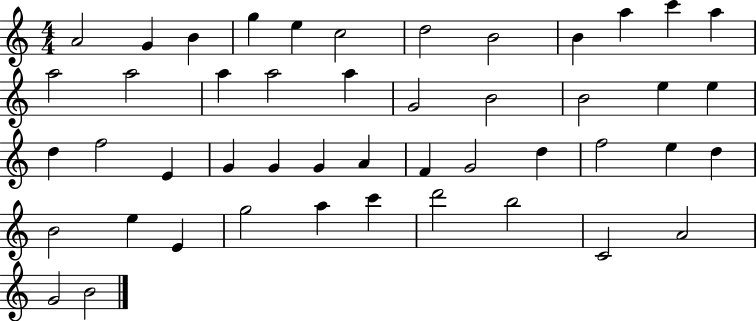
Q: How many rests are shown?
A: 0